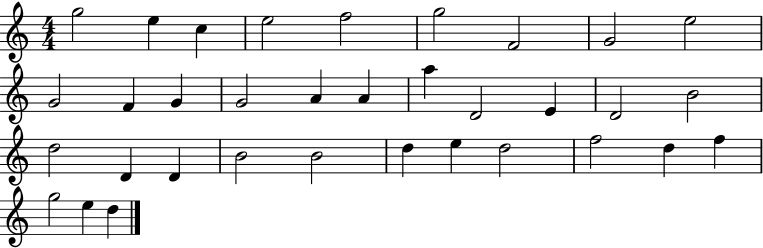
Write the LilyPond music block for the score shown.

{
  \clef treble
  \numericTimeSignature
  \time 4/4
  \key c \major
  g''2 e''4 c''4 | e''2 f''2 | g''2 f'2 | g'2 e''2 | \break g'2 f'4 g'4 | g'2 a'4 a'4 | a''4 d'2 e'4 | d'2 b'2 | \break d''2 d'4 d'4 | b'2 b'2 | d''4 e''4 d''2 | f''2 d''4 f''4 | \break g''2 e''4 d''4 | \bar "|."
}